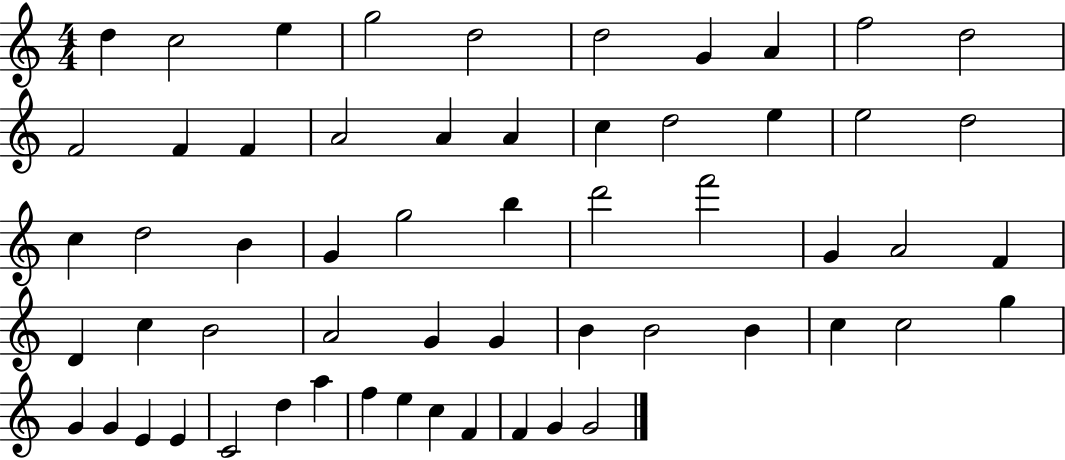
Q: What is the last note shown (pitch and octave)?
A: G4